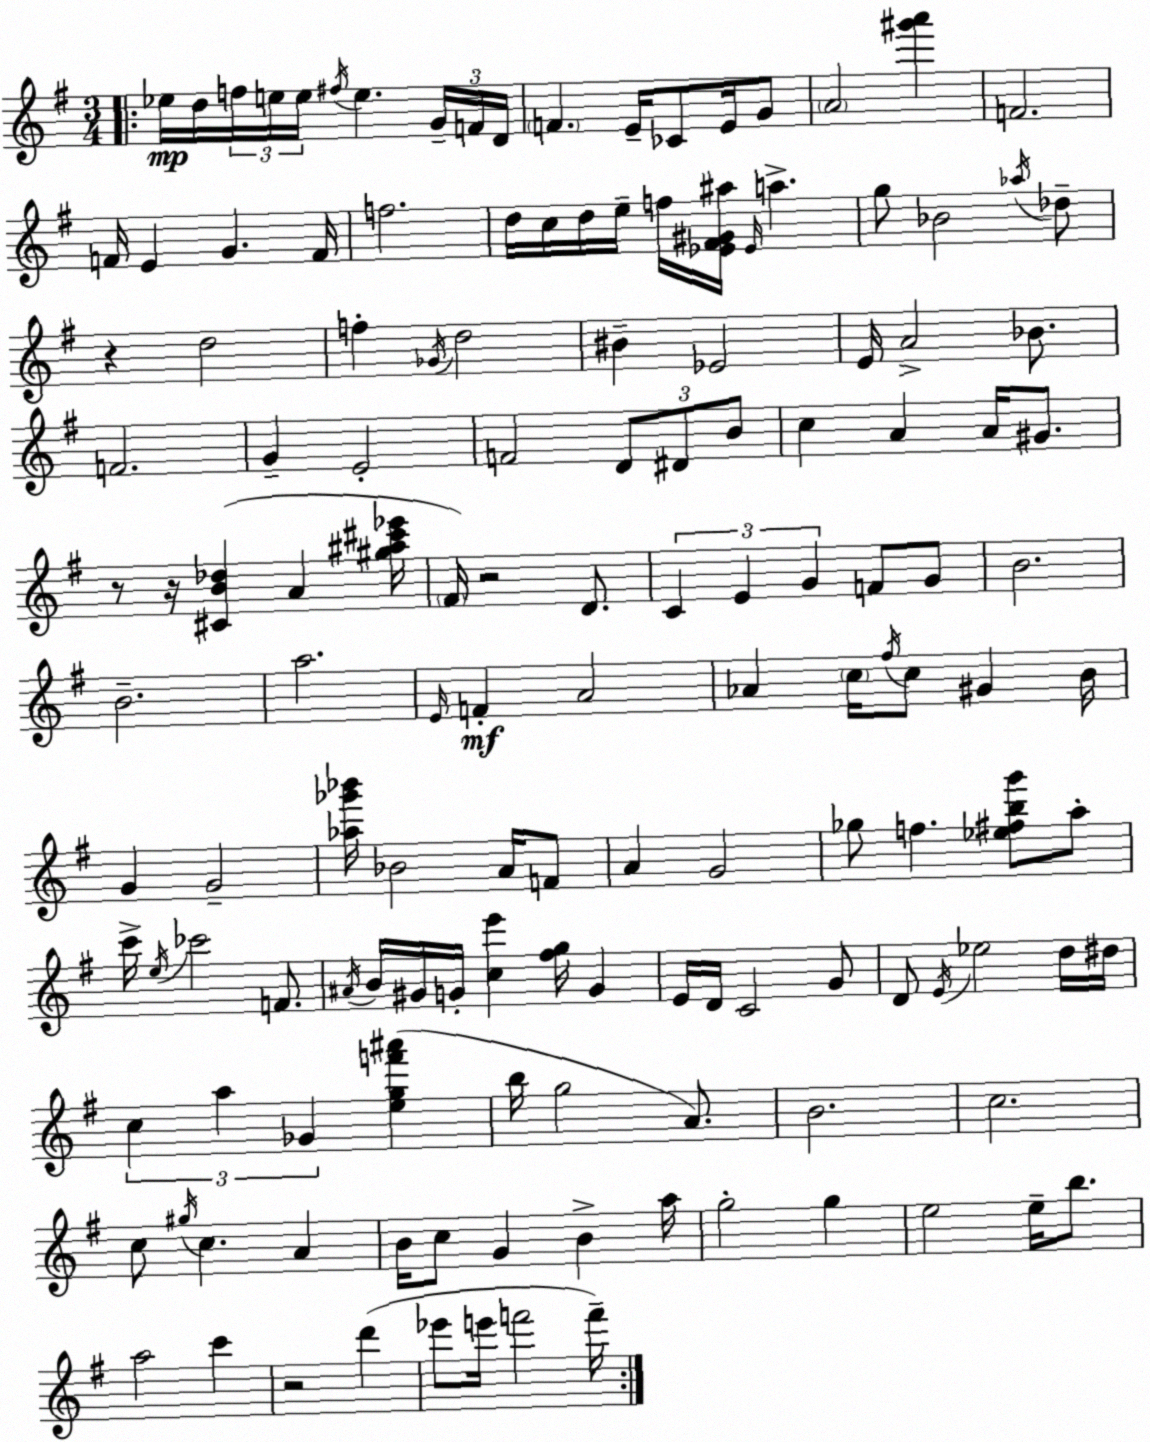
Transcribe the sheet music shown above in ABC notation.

X:1
T:
M:3/4
L:1/8
K:Em
|: !mp!_e/2 d/2 (3=f/2 =e/2 =e/2 {/^f/2} =e3 (3!tenuto!G/2 =F/2 D/2 | =F3 !tenuto!E/2 _C E/2 G | A4 [^g'a']2 | =F6 |
=F/2 E2 G3 =F/2 | =f6 | d/2 c/2 d/2 !tenuto!e/2 =f/2 [_E^F^G^a]/2 {_E/2} !accent!=a3 | g _B4 {/_a/2} !tenuto!_d |
z2 d4 | .=f2 {/_G/2} d4 | !tenuto!^B2 _E4 | E/2 !accent!A4 _B3/2 |
=F6 | !tenuto!G2 .E4 | =F4 (3D ^D B | c2 A2 A/2 ^G3/2 |
z z/2 ([^CB_d]2 A2 [^g^a^c'_e']/2 | F/2) z4 D3/2 | (3C2 E2 G2 =F G | B6 |
!tenuto!B6 | a6 | {E/2} !mf!.=F2 A4 | _A2 c/2 {/f/2} c ^G2 B/2 |
G2 !tenuto!G4 | [_a_g'_b']/2 _B4 =A/2 =F | A2 G4 | _g =f3 [_e^fb=g'] .a |
!accent!c'/2 {/e/2} _c'4 =F3/2 | {/^A/2} B/2 ^G/2 .=G/2 [ce']2 [f=g]/2 =G2 | E/2 D/2 C4 G | D {/E/2} _e4 d/2 ^d/2 |
(3c2 a2 _G2 ([e=g=f'^a']2 | b/2 g4 A3/2) | B6 | c6 |
c {/^g/2} c3 A2 | B/2 c G2 !accent!B2 a/2 | .g4 g2 | e4 !tenuto!e/2 b3/2 |
a4 c'2 | z4 (d'2 | _e' =e'/2 =f'4 !tenuto!=f'/2) :|